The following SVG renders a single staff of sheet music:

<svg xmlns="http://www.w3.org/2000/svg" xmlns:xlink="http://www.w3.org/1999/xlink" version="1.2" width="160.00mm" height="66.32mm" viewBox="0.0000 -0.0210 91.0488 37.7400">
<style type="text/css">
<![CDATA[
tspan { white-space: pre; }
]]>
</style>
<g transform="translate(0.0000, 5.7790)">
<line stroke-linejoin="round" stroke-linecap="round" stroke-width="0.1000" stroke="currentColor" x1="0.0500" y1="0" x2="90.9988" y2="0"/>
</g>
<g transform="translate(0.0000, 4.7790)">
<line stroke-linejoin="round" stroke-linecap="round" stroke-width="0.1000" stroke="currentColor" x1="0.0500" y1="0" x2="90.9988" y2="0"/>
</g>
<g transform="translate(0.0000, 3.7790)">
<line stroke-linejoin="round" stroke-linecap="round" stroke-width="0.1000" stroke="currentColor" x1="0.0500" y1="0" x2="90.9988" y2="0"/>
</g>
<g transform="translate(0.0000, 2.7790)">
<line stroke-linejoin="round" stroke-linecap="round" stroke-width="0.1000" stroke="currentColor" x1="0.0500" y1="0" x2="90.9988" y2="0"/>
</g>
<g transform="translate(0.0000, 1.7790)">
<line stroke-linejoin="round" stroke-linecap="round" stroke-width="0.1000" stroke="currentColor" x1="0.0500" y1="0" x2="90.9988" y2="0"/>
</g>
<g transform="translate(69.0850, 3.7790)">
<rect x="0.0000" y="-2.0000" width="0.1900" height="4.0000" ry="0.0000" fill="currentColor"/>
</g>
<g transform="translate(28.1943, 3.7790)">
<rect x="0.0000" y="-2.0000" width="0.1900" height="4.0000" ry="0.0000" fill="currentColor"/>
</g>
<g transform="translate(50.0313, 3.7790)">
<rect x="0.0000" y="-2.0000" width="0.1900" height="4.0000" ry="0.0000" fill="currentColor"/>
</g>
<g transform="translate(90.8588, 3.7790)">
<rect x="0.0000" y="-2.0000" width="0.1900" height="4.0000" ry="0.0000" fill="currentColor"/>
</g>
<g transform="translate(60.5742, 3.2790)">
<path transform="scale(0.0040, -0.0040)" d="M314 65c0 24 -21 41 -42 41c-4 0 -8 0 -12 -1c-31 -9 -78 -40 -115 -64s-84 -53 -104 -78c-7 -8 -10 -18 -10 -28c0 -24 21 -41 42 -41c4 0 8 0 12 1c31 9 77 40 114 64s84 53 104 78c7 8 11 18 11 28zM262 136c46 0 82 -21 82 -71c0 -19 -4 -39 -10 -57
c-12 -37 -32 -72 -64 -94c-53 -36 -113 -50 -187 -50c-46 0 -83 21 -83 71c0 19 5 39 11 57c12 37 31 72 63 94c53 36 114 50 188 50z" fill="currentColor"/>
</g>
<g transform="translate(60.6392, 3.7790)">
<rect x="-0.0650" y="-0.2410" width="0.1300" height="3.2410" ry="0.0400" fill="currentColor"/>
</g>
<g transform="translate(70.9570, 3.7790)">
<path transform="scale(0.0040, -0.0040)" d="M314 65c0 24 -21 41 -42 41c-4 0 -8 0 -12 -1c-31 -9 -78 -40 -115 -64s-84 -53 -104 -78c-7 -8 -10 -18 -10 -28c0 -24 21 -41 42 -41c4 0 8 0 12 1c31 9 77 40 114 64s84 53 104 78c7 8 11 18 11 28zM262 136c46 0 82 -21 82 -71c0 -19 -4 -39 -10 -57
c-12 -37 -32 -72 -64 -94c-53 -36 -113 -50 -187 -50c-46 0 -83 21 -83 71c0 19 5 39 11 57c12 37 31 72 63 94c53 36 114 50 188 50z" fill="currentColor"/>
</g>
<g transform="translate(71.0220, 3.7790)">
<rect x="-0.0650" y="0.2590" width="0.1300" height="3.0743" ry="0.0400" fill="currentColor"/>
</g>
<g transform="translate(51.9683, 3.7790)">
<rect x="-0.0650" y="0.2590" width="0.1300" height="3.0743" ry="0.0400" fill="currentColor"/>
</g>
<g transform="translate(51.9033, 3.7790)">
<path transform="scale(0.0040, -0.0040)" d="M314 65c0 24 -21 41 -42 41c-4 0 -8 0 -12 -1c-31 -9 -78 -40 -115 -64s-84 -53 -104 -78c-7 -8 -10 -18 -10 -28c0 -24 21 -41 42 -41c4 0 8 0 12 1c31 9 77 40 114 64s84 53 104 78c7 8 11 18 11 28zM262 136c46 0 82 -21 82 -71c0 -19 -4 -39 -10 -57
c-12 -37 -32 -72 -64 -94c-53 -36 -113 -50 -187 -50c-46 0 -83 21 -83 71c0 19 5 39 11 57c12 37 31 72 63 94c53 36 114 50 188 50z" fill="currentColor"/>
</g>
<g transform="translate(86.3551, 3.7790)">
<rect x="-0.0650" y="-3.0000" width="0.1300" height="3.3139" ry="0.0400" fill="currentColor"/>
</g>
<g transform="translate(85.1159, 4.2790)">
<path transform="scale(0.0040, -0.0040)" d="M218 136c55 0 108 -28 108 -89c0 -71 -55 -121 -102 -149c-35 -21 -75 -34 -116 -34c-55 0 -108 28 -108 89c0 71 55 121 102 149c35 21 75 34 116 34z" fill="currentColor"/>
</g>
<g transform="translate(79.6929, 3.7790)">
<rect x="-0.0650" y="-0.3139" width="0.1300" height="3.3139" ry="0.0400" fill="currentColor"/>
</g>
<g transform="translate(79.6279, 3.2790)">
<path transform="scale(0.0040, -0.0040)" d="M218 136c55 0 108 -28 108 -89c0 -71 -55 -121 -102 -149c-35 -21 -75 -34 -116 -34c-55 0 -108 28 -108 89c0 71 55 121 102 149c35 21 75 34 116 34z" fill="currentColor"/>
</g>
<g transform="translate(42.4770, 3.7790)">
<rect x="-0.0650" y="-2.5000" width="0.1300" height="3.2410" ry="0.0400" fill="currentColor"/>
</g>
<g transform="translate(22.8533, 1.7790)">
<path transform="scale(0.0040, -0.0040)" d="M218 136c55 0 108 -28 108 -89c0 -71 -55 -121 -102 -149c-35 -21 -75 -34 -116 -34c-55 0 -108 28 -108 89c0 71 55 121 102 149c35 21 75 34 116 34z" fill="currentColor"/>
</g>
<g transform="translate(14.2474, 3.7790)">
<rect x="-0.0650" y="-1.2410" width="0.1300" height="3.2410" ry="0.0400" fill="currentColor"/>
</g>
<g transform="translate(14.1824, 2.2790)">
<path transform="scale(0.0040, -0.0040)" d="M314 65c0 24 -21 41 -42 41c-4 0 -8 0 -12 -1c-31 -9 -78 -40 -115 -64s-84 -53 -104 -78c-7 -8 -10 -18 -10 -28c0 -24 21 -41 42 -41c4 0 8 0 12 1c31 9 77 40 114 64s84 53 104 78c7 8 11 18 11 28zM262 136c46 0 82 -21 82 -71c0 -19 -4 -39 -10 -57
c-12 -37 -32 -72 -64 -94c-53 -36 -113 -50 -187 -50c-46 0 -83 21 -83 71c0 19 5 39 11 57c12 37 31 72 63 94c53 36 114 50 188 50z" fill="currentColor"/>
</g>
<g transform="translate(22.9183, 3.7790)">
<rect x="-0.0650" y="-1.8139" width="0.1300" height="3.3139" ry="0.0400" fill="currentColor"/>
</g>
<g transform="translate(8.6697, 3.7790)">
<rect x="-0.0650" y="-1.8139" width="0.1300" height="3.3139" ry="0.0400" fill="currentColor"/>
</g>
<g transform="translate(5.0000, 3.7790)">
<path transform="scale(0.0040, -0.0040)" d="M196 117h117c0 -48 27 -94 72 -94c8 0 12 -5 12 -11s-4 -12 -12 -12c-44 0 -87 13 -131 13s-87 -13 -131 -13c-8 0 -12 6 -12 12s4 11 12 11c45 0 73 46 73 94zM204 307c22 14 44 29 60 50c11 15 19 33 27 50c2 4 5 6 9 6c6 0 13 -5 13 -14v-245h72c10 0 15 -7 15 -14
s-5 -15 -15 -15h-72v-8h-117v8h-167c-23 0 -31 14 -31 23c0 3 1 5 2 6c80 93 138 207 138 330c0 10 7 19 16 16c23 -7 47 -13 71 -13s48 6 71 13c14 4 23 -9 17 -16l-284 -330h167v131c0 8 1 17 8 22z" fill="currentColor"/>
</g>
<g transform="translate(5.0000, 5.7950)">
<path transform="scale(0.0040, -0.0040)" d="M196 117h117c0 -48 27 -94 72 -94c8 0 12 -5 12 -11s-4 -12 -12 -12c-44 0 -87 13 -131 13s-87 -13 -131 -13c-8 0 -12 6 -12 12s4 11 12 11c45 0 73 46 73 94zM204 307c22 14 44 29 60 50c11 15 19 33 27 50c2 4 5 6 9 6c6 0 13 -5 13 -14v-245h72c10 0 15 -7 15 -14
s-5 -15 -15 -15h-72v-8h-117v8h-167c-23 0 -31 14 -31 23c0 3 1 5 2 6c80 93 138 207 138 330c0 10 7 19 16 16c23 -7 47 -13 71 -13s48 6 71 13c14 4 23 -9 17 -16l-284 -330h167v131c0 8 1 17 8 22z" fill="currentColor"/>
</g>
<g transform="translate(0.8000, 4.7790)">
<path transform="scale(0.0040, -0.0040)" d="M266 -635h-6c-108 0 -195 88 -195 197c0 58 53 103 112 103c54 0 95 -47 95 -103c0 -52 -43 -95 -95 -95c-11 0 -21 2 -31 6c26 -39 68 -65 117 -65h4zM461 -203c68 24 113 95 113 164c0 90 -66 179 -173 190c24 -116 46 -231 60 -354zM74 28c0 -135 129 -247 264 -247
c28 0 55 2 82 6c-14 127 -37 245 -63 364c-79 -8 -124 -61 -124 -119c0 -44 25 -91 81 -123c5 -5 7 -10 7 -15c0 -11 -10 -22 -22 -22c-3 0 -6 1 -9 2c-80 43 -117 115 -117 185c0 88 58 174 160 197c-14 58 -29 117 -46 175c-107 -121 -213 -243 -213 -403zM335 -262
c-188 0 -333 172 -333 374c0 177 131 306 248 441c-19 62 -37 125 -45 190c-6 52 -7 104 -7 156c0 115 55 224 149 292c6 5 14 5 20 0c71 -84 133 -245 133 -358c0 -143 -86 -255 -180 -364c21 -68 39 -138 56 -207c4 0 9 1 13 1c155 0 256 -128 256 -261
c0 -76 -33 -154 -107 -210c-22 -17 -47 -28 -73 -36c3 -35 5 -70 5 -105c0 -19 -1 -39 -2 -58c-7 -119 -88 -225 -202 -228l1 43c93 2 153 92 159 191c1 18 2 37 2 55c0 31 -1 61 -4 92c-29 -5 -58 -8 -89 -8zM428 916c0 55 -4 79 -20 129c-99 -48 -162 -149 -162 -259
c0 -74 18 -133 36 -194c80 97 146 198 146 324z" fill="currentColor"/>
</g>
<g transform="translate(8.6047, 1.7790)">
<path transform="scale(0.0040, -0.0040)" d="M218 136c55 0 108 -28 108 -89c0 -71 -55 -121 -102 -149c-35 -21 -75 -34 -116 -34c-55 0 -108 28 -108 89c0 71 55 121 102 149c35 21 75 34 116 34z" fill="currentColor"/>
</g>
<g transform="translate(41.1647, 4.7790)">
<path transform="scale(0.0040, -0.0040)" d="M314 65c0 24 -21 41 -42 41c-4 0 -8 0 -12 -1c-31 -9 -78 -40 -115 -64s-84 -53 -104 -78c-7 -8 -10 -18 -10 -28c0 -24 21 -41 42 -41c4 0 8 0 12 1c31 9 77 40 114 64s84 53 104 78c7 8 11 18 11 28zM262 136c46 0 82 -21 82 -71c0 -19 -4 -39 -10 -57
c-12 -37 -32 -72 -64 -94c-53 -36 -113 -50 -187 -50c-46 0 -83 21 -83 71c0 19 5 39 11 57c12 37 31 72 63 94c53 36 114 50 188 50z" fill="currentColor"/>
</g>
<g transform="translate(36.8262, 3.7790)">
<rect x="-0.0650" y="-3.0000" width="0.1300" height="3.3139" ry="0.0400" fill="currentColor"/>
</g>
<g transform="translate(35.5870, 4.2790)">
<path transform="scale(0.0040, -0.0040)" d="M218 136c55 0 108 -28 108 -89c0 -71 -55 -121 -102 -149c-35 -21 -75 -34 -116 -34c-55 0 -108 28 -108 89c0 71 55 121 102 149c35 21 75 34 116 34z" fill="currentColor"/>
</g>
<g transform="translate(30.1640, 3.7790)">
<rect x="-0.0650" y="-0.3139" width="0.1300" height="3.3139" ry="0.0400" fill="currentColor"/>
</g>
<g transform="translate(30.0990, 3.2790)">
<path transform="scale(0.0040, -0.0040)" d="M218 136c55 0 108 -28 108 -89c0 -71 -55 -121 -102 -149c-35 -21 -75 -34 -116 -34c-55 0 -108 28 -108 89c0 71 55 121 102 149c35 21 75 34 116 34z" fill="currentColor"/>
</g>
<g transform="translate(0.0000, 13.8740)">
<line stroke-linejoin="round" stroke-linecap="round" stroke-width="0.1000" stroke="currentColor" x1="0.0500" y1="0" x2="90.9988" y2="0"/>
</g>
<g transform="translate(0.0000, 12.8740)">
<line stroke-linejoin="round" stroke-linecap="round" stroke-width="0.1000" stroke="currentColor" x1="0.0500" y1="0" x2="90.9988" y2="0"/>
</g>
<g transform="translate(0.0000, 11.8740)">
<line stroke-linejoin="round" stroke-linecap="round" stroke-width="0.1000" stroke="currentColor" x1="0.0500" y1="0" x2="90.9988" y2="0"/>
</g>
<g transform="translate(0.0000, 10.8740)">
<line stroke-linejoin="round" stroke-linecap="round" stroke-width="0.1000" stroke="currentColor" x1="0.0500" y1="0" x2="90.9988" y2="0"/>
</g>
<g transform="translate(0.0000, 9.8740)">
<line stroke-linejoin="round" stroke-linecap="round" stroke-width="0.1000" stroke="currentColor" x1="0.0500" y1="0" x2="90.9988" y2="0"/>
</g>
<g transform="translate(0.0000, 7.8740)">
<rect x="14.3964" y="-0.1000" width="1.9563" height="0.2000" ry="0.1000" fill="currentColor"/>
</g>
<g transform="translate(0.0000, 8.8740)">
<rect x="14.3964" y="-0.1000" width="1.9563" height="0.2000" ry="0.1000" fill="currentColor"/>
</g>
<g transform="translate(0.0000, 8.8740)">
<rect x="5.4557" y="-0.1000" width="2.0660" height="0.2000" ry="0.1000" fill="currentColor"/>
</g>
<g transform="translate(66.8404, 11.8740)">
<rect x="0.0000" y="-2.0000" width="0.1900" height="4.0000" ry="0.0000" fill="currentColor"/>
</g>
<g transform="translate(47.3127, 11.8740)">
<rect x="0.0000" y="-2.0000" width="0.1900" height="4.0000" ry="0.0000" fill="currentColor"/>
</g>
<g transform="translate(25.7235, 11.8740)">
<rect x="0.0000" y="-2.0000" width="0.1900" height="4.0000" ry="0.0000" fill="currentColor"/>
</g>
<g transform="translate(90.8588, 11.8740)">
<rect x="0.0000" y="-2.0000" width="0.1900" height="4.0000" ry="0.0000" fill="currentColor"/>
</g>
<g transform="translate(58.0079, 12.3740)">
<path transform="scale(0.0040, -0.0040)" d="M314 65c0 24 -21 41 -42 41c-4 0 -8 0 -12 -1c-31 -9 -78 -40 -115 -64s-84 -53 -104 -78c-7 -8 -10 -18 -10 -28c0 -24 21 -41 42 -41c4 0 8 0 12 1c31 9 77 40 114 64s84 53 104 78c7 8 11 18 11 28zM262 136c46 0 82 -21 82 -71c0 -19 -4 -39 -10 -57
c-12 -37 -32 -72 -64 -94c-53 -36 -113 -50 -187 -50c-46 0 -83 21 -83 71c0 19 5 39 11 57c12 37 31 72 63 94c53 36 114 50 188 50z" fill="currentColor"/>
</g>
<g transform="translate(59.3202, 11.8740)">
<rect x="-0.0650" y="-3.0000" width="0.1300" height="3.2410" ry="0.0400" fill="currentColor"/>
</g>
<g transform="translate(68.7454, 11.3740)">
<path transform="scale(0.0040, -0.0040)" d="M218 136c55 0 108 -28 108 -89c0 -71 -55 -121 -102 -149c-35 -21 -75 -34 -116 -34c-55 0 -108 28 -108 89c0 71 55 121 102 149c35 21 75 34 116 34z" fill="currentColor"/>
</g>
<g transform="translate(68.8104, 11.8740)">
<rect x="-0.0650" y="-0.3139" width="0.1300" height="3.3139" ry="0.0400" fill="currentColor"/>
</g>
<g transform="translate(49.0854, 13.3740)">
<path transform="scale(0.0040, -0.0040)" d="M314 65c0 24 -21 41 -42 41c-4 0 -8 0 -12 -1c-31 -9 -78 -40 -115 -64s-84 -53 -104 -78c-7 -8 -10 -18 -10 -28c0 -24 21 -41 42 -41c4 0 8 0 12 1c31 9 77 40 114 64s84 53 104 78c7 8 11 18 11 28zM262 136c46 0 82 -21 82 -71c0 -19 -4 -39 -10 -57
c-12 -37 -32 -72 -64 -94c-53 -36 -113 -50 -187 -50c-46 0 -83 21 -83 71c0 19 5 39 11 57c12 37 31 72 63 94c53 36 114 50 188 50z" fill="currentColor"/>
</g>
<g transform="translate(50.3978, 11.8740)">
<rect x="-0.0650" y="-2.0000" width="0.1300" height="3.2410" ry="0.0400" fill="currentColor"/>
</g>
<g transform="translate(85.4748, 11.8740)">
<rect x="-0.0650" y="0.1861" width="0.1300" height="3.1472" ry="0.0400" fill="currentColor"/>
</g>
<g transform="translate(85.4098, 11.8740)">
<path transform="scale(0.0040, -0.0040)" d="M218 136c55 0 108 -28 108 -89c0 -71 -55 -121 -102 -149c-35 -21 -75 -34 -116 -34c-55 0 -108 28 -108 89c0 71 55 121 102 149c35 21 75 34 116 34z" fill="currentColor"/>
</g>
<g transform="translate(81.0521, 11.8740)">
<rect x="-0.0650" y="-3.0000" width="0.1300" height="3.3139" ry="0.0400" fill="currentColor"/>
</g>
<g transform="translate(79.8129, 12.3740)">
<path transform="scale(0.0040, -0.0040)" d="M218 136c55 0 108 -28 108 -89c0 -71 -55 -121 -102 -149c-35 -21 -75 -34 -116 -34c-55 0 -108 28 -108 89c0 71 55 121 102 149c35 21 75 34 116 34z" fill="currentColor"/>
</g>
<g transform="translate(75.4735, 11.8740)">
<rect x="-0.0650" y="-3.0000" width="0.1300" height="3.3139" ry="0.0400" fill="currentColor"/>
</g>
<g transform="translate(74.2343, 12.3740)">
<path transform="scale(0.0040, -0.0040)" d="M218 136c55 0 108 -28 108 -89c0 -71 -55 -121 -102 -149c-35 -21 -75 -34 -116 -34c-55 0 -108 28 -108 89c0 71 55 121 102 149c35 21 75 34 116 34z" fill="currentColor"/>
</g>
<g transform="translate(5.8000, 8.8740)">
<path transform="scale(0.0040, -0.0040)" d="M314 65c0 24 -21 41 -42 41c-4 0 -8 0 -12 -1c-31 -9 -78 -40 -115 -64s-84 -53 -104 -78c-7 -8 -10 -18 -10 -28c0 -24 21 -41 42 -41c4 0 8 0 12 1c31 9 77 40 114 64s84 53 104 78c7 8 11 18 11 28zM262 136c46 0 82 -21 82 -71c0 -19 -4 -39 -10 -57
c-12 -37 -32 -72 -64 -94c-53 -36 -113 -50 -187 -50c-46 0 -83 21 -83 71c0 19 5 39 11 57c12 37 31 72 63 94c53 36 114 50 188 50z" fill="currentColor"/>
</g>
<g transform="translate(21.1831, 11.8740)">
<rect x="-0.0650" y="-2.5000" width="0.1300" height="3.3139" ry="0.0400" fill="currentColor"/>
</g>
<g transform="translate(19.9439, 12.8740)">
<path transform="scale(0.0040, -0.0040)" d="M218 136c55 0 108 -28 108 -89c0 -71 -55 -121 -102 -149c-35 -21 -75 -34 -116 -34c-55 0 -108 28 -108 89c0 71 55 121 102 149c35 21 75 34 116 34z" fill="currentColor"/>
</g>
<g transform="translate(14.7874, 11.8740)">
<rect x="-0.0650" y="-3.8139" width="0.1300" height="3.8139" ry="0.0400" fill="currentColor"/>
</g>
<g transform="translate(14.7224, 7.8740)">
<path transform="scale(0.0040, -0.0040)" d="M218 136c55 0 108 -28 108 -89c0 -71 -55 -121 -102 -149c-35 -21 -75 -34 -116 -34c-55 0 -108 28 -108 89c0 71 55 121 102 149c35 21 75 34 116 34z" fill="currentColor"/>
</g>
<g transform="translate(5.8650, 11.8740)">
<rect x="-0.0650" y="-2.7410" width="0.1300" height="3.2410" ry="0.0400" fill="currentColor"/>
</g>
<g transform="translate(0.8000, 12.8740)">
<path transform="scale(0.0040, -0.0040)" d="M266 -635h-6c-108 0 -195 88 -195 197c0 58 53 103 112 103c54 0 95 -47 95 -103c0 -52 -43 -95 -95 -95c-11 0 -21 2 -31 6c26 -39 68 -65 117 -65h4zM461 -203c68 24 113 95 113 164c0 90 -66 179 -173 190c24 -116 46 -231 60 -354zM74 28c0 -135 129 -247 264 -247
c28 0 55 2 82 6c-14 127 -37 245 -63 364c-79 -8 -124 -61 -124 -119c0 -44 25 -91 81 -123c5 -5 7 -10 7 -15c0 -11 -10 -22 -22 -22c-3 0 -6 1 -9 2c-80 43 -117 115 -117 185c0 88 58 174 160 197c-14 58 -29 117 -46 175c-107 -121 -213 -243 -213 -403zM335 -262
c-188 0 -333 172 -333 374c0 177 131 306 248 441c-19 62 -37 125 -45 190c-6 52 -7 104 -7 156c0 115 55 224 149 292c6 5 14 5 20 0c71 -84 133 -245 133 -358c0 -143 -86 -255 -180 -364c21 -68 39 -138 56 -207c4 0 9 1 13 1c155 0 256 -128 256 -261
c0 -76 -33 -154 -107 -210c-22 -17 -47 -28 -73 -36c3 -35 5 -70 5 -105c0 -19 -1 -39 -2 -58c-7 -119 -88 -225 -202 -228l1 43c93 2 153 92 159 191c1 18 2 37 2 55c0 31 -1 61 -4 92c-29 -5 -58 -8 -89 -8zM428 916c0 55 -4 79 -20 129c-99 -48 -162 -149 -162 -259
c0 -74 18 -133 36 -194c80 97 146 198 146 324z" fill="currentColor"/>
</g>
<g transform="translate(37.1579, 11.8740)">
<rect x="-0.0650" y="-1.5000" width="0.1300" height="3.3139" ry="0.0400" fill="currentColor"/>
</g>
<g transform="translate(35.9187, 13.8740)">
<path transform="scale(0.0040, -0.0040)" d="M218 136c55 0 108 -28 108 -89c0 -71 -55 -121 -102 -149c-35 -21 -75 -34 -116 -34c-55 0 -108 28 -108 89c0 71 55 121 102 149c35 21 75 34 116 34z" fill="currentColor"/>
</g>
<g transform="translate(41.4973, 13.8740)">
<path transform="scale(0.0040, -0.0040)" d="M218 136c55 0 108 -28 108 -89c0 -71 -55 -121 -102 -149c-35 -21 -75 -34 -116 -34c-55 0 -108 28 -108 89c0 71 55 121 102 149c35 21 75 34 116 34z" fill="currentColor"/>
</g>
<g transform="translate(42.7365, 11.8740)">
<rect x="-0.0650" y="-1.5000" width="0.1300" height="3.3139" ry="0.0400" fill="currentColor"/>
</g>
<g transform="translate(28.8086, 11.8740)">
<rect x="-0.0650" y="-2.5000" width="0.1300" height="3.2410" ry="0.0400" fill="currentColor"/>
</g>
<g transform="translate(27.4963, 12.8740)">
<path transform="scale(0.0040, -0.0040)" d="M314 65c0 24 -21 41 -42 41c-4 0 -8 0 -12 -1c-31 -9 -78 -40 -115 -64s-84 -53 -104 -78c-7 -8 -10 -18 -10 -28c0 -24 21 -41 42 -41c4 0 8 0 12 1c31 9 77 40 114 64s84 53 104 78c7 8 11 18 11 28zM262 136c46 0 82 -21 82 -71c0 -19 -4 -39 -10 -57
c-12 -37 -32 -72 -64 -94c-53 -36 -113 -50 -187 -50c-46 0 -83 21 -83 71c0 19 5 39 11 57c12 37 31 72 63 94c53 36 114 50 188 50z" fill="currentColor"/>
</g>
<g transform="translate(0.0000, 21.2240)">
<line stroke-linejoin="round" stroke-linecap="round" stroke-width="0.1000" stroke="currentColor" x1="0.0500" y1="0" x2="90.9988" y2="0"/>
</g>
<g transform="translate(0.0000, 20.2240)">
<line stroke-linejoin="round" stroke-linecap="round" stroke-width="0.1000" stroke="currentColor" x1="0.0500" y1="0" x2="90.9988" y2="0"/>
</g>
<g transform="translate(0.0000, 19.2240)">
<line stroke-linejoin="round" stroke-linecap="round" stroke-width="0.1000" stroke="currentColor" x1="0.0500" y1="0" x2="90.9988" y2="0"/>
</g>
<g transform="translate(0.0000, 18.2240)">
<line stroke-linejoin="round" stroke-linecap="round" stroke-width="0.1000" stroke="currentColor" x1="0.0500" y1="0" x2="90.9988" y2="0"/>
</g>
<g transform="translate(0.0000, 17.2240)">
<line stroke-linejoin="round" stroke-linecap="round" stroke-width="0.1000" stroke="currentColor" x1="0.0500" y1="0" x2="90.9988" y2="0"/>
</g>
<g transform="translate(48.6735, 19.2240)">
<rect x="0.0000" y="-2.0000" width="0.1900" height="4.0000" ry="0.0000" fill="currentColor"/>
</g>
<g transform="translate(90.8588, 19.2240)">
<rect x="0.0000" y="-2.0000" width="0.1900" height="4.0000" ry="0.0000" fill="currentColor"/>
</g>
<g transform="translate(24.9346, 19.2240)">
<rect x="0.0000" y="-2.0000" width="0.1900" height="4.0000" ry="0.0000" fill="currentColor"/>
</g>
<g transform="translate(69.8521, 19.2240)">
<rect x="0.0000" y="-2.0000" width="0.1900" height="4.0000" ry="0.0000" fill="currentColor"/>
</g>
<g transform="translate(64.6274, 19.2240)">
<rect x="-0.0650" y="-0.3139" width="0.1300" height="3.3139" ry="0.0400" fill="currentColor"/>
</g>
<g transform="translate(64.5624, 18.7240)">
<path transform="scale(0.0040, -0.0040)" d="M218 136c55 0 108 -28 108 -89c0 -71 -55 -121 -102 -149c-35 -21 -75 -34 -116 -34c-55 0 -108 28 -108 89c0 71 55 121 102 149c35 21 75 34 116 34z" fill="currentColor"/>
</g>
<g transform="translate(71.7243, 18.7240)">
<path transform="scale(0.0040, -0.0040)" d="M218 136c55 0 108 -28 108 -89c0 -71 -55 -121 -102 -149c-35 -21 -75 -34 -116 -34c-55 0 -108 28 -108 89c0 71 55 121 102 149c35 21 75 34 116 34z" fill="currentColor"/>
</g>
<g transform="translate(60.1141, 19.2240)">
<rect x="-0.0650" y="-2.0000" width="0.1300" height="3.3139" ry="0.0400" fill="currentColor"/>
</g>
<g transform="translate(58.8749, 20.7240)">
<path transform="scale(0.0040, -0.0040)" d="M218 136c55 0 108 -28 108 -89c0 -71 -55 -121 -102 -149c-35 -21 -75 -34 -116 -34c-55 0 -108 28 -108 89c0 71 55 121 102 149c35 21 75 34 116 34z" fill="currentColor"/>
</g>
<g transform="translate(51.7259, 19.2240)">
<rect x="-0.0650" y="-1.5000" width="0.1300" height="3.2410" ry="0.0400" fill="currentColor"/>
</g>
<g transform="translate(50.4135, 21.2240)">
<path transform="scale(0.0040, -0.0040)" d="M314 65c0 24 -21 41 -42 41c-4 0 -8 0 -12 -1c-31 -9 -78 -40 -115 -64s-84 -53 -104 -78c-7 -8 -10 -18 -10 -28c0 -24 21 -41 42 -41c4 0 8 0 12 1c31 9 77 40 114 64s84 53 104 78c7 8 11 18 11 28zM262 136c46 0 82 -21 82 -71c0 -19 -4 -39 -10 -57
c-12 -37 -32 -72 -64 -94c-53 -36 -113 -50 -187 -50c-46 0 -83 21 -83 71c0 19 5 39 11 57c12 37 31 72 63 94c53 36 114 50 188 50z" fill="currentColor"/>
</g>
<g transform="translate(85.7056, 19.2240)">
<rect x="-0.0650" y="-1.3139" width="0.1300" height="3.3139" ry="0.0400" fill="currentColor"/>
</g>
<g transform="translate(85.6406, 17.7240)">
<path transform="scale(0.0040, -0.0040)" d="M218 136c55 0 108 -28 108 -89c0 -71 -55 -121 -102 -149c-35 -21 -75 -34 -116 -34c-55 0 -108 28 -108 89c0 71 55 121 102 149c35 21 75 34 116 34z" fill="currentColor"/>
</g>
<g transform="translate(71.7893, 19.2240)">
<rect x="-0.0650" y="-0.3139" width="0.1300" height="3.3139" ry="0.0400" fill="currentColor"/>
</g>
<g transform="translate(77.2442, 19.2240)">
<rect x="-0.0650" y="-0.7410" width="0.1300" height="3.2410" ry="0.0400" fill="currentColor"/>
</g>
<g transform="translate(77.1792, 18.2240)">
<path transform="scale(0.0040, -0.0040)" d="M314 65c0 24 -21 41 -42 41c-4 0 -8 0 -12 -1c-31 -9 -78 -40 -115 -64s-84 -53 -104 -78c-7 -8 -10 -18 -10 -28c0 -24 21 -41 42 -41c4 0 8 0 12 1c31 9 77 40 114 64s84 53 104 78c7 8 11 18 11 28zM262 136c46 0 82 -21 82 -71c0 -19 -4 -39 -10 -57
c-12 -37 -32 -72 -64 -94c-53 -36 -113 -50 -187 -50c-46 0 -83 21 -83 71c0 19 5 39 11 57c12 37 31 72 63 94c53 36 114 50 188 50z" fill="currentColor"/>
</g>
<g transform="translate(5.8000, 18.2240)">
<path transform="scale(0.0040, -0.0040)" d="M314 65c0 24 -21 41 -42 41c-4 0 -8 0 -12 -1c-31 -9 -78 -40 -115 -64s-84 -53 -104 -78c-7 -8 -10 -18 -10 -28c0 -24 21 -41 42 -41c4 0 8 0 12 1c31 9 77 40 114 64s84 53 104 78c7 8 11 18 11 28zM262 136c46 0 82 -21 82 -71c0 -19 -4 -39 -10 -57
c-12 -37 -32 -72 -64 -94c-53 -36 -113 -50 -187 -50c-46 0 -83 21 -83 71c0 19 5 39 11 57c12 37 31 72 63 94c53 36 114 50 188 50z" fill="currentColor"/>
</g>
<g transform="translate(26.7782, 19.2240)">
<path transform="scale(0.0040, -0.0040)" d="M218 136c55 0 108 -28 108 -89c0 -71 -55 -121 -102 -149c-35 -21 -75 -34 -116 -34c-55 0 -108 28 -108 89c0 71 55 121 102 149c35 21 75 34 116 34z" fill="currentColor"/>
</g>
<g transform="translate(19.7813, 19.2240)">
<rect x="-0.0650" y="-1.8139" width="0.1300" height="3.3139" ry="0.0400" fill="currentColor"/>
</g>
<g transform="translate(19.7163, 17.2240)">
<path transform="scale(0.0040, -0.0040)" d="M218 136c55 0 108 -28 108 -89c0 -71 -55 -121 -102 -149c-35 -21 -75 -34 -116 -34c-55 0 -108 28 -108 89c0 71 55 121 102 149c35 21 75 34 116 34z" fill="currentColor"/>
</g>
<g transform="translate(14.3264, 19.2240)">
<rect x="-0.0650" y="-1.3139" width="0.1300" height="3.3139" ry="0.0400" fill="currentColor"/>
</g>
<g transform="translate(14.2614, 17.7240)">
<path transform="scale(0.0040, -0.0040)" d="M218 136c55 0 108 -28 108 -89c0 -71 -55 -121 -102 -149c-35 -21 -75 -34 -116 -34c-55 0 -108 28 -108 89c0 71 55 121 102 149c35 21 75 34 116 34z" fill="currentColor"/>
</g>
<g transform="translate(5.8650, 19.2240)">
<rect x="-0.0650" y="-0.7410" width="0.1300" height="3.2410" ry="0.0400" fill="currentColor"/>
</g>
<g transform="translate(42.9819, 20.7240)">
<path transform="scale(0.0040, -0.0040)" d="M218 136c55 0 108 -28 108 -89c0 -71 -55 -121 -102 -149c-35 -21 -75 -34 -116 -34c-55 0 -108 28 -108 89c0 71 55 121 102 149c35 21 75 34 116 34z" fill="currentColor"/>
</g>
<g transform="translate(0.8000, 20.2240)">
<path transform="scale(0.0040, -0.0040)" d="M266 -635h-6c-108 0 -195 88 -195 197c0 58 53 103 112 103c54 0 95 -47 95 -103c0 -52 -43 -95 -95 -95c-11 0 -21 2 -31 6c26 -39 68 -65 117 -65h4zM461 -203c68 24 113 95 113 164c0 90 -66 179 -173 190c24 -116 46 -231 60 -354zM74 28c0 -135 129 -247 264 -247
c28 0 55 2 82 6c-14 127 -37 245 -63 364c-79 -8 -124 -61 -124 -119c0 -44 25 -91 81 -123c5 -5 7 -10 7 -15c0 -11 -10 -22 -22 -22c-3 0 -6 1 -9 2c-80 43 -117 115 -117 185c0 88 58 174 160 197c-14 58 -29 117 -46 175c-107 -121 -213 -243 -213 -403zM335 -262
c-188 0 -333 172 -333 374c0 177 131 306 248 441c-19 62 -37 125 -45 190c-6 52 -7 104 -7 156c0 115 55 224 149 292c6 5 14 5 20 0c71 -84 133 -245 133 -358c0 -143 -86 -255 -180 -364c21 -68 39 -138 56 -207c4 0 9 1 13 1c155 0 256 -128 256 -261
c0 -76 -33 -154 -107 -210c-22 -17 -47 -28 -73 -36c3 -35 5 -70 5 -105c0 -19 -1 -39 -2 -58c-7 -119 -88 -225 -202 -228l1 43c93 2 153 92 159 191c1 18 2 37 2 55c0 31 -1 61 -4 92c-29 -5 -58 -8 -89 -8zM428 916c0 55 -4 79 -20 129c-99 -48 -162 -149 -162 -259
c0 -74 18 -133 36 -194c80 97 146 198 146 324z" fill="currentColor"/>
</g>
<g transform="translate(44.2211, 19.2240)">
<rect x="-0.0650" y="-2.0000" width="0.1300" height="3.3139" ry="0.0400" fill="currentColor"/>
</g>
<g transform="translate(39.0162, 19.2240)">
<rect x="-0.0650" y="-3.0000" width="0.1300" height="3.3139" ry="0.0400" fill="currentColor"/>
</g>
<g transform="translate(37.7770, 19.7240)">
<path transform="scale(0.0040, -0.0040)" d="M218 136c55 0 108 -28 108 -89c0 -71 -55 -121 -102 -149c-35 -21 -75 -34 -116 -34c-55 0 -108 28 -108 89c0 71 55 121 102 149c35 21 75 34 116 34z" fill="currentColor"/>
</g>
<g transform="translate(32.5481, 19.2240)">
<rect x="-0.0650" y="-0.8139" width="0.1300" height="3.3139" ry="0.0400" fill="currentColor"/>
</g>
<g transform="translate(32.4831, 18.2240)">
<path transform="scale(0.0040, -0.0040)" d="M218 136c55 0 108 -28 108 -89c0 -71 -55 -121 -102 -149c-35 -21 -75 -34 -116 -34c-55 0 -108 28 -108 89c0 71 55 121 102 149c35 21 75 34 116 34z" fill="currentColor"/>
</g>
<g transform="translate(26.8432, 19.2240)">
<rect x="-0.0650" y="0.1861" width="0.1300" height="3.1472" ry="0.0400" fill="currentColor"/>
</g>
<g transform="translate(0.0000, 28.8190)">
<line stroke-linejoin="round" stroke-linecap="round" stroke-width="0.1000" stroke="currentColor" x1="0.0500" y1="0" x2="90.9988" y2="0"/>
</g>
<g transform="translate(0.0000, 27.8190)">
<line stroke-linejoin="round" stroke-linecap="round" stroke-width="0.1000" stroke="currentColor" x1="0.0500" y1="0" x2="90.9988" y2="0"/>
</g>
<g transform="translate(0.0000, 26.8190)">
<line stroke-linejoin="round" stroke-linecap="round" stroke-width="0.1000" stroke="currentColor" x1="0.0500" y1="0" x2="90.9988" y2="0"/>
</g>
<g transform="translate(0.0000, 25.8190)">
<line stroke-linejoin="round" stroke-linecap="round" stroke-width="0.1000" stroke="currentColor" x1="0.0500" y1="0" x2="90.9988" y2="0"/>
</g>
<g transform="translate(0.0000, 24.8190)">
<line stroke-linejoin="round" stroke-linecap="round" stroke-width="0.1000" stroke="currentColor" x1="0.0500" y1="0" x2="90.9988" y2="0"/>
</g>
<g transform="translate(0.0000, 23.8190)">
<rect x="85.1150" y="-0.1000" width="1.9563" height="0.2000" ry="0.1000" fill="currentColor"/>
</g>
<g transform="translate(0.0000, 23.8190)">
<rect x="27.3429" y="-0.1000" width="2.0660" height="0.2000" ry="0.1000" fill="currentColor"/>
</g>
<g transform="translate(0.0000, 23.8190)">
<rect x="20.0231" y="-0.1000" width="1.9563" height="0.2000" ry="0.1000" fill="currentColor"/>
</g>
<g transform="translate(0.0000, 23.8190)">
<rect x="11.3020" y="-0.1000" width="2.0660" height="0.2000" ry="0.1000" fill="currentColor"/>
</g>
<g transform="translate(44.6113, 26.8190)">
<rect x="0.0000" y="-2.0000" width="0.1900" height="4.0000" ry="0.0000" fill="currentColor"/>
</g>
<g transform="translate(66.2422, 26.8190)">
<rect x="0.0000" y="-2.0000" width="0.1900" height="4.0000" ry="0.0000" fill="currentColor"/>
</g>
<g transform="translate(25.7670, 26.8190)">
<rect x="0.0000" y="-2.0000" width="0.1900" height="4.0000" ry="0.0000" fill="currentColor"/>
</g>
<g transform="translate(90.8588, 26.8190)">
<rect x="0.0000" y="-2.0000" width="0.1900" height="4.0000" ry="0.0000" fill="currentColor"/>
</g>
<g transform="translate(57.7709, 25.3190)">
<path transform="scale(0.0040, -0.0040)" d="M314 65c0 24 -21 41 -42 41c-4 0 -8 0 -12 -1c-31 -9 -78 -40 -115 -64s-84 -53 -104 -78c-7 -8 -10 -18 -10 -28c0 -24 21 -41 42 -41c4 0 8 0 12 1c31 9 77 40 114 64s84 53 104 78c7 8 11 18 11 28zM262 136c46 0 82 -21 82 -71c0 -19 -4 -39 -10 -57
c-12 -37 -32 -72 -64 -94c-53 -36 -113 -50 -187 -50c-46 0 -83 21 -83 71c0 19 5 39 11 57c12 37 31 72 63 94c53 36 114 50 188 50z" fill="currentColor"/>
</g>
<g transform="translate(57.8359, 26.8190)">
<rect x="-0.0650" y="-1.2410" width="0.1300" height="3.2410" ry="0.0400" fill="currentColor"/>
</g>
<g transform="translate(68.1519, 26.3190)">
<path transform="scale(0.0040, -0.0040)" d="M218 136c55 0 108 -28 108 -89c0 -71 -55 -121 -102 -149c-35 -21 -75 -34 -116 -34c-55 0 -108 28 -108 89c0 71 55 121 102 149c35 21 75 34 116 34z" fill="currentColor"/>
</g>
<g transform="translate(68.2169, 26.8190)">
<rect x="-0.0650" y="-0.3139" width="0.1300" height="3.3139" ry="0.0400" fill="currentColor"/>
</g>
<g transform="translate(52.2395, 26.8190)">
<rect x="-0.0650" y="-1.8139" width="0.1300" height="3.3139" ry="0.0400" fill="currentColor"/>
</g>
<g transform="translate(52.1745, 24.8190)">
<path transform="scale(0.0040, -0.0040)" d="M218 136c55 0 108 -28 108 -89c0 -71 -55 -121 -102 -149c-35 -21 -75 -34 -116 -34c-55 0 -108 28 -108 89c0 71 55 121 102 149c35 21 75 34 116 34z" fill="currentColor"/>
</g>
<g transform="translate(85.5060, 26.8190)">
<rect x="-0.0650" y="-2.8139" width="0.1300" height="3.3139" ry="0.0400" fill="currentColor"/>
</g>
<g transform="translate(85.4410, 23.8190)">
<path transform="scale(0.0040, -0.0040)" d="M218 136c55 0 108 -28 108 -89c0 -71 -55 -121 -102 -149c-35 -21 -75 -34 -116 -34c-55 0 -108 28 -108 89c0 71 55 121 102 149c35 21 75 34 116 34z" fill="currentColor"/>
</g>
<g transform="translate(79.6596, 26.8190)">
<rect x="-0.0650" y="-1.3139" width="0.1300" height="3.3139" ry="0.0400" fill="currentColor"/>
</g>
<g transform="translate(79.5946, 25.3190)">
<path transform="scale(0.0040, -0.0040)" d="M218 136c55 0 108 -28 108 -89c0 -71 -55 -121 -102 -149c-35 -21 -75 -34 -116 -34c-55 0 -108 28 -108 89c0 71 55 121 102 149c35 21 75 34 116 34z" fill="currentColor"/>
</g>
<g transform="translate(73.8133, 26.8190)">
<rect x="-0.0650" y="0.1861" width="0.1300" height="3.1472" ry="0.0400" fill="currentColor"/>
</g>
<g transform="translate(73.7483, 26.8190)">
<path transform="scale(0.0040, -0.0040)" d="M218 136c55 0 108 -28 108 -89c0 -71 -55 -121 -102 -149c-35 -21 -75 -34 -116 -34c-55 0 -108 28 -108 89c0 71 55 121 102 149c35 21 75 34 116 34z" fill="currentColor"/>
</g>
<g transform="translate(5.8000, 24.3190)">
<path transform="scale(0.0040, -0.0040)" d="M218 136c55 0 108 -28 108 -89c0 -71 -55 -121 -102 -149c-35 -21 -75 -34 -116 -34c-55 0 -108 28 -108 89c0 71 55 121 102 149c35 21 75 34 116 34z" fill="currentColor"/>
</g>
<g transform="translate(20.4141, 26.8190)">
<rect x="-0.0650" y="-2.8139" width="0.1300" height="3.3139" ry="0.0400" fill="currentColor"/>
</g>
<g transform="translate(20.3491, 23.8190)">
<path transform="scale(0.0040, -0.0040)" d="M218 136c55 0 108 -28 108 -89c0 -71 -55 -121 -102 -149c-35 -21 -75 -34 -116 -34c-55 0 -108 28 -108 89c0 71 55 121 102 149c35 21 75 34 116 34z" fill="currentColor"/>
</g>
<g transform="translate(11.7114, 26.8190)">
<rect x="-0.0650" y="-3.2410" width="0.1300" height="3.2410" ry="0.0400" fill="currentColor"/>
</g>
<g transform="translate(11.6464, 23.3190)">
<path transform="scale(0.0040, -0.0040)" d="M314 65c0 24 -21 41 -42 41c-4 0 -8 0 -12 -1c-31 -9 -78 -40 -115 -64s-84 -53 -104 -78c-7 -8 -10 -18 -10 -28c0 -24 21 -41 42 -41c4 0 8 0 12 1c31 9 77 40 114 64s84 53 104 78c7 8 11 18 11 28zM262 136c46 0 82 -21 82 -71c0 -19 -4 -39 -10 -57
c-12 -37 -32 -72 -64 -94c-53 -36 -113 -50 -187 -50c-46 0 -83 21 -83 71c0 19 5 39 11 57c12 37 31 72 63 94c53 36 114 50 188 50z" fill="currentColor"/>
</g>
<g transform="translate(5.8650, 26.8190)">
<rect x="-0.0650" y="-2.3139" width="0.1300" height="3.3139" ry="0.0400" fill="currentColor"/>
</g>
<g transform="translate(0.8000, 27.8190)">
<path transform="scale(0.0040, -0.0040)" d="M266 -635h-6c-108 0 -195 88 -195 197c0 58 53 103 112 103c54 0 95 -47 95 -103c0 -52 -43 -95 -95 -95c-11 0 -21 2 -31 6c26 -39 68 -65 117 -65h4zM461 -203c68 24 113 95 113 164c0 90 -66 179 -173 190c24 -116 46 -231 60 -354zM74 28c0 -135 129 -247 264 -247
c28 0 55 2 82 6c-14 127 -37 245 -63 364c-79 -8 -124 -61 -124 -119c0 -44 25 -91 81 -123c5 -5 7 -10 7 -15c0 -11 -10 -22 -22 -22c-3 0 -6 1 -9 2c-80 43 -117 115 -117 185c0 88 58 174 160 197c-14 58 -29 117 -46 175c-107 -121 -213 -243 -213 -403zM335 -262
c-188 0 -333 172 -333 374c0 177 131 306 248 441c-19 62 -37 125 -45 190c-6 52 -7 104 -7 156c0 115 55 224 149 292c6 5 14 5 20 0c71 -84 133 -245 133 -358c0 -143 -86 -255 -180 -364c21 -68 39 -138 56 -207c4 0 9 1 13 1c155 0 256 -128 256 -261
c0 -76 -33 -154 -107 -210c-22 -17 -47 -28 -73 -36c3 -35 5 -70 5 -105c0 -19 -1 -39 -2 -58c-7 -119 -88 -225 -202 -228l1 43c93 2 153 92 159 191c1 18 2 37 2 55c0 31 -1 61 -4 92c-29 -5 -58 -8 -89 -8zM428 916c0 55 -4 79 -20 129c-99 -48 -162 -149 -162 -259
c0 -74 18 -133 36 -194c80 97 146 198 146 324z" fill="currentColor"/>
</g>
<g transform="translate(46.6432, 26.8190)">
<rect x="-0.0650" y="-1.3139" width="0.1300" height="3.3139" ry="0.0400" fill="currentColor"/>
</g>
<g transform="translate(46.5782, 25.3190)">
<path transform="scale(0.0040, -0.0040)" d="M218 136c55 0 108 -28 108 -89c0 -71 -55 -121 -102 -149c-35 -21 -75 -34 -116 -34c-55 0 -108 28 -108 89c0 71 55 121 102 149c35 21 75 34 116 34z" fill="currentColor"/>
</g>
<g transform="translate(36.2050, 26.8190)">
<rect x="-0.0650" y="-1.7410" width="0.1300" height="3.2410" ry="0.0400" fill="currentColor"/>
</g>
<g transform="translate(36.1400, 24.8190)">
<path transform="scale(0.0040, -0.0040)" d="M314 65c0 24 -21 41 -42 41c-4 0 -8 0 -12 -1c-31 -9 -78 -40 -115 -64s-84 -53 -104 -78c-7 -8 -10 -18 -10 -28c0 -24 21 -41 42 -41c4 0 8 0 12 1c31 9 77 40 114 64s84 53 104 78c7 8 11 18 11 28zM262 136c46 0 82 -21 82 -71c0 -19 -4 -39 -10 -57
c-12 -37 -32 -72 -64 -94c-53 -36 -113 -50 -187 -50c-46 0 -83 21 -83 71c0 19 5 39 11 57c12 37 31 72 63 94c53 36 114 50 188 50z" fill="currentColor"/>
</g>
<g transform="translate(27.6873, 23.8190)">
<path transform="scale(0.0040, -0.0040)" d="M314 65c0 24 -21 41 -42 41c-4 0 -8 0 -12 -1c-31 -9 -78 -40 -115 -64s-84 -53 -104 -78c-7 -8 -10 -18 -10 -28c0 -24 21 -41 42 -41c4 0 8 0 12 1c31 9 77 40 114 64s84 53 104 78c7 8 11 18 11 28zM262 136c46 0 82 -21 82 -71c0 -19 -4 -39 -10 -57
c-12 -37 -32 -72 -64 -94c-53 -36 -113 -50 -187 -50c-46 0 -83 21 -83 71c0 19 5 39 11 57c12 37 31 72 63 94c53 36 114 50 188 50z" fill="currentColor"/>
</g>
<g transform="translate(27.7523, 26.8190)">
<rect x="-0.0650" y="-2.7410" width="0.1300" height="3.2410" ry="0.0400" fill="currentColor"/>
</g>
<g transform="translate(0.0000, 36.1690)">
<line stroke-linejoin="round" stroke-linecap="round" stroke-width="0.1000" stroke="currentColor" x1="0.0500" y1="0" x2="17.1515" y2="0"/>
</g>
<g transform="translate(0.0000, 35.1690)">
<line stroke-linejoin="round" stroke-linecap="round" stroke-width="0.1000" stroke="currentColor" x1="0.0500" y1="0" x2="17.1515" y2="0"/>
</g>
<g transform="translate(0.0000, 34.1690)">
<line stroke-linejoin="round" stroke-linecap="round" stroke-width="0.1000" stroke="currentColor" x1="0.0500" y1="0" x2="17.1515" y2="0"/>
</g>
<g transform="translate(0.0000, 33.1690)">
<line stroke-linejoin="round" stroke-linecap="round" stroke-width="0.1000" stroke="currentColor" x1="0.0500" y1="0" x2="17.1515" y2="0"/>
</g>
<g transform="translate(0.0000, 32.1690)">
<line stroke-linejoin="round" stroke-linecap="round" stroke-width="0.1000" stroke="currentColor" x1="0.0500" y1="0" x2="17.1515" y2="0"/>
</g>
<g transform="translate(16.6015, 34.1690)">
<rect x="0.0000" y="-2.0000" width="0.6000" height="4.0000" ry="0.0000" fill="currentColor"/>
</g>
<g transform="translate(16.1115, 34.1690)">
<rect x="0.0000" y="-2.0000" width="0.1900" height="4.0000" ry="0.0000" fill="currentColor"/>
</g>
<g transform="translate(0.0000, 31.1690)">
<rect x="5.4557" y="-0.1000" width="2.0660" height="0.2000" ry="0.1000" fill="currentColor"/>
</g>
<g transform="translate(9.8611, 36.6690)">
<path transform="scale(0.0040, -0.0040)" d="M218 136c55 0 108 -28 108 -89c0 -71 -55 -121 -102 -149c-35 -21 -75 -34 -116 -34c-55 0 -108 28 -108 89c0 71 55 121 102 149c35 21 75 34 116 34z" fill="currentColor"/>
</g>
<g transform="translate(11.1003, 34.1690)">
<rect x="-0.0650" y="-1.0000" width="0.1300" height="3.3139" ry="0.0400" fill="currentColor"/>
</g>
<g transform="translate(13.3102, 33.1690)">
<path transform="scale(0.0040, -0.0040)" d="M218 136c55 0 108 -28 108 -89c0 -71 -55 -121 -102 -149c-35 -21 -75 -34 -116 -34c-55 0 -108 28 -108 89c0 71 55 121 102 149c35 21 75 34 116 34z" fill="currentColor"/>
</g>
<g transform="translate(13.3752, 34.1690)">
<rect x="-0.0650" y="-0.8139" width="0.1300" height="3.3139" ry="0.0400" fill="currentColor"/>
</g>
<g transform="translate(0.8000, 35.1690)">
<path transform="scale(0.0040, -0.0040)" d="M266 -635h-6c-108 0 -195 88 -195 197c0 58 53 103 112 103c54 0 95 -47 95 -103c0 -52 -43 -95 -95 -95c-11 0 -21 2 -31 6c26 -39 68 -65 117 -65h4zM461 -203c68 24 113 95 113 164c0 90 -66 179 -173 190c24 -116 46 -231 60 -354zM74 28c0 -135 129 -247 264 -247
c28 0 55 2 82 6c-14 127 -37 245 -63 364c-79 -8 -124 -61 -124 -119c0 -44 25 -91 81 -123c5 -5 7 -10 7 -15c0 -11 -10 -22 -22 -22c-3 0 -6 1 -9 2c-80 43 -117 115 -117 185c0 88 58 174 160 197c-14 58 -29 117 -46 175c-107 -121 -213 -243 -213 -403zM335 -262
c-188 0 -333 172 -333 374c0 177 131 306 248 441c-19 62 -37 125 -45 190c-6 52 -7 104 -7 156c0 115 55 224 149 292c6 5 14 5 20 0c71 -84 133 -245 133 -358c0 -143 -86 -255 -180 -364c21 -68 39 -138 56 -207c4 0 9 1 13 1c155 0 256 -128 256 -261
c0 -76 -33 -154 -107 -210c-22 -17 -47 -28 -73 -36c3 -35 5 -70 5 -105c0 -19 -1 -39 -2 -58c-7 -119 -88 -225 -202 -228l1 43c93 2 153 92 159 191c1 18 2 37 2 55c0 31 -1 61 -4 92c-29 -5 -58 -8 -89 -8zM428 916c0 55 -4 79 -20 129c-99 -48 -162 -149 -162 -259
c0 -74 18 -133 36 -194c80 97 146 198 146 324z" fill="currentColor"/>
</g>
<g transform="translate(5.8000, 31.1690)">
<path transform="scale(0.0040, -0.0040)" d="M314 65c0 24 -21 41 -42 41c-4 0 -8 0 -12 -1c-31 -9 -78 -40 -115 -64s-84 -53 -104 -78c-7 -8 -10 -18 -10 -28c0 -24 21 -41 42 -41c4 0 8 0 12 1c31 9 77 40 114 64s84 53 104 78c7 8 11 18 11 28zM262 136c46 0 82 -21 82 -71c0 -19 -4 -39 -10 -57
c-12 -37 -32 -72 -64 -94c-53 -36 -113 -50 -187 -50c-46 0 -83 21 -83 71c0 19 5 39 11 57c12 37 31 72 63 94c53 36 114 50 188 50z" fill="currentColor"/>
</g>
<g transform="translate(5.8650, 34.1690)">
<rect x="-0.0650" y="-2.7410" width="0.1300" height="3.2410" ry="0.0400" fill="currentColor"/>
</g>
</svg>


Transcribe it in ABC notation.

X:1
T:
M:4/4
L:1/8
K:C
f2 e4 f2 | c2 A2 G4 | B4 c4 | B4 c2 A2 |
a4 c'2 G2 | G4 E2 E2 | F4 A4 | c2 A2 A2 B2 |
d4 e2 f2 | B2 d2 A2 F2 | E4 F2 c2 | c2 d4 e2 |
g2 b4 a2 | a4 f4 | e2 f2 e4 | c2 B2 e2 a2 |
a4 D2 d2 |]